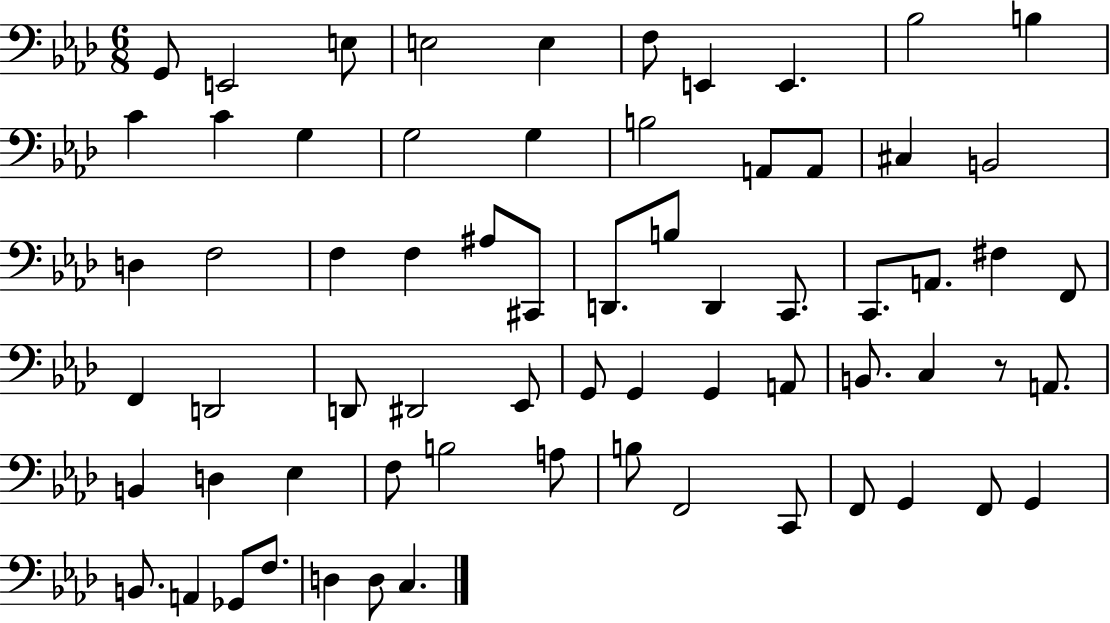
{
  \clef bass
  \numericTimeSignature
  \time 6/8
  \key aes \major
  g,8 e,2 e8 | e2 e4 | f8 e,4 e,4. | bes2 b4 | \break c'4 c'4 g4 | g2 g4 | b2 a,8 a,8 | cis4 b,2 | \break d4 f2 | f4 f4 ais8 cis,8 | d,8. b8 d,4 c,8. | c,8. a,8. fis4 f,8 | \break f,4 d,2 | d,8 dis,2 ees,8 | g,8 g,4 g,4 a,8 | b,8. c4 r8 a,8. | \break b,4 d4 ees4 | f8 b2 a8 | b8 f,2 c,8 | f,8 g,4 f,8 g,4 | \break b,8. a,4 ges,8 f8. | d4 d8 c4. | \bar "|."
}